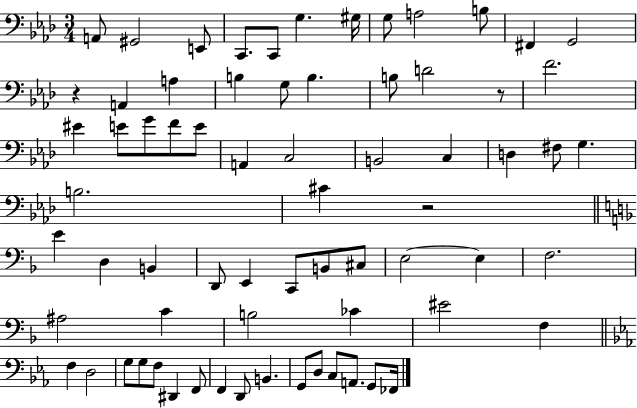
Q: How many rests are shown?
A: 3